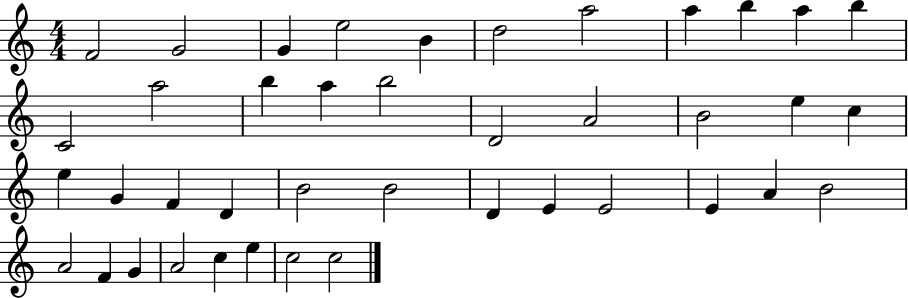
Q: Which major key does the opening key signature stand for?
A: C major